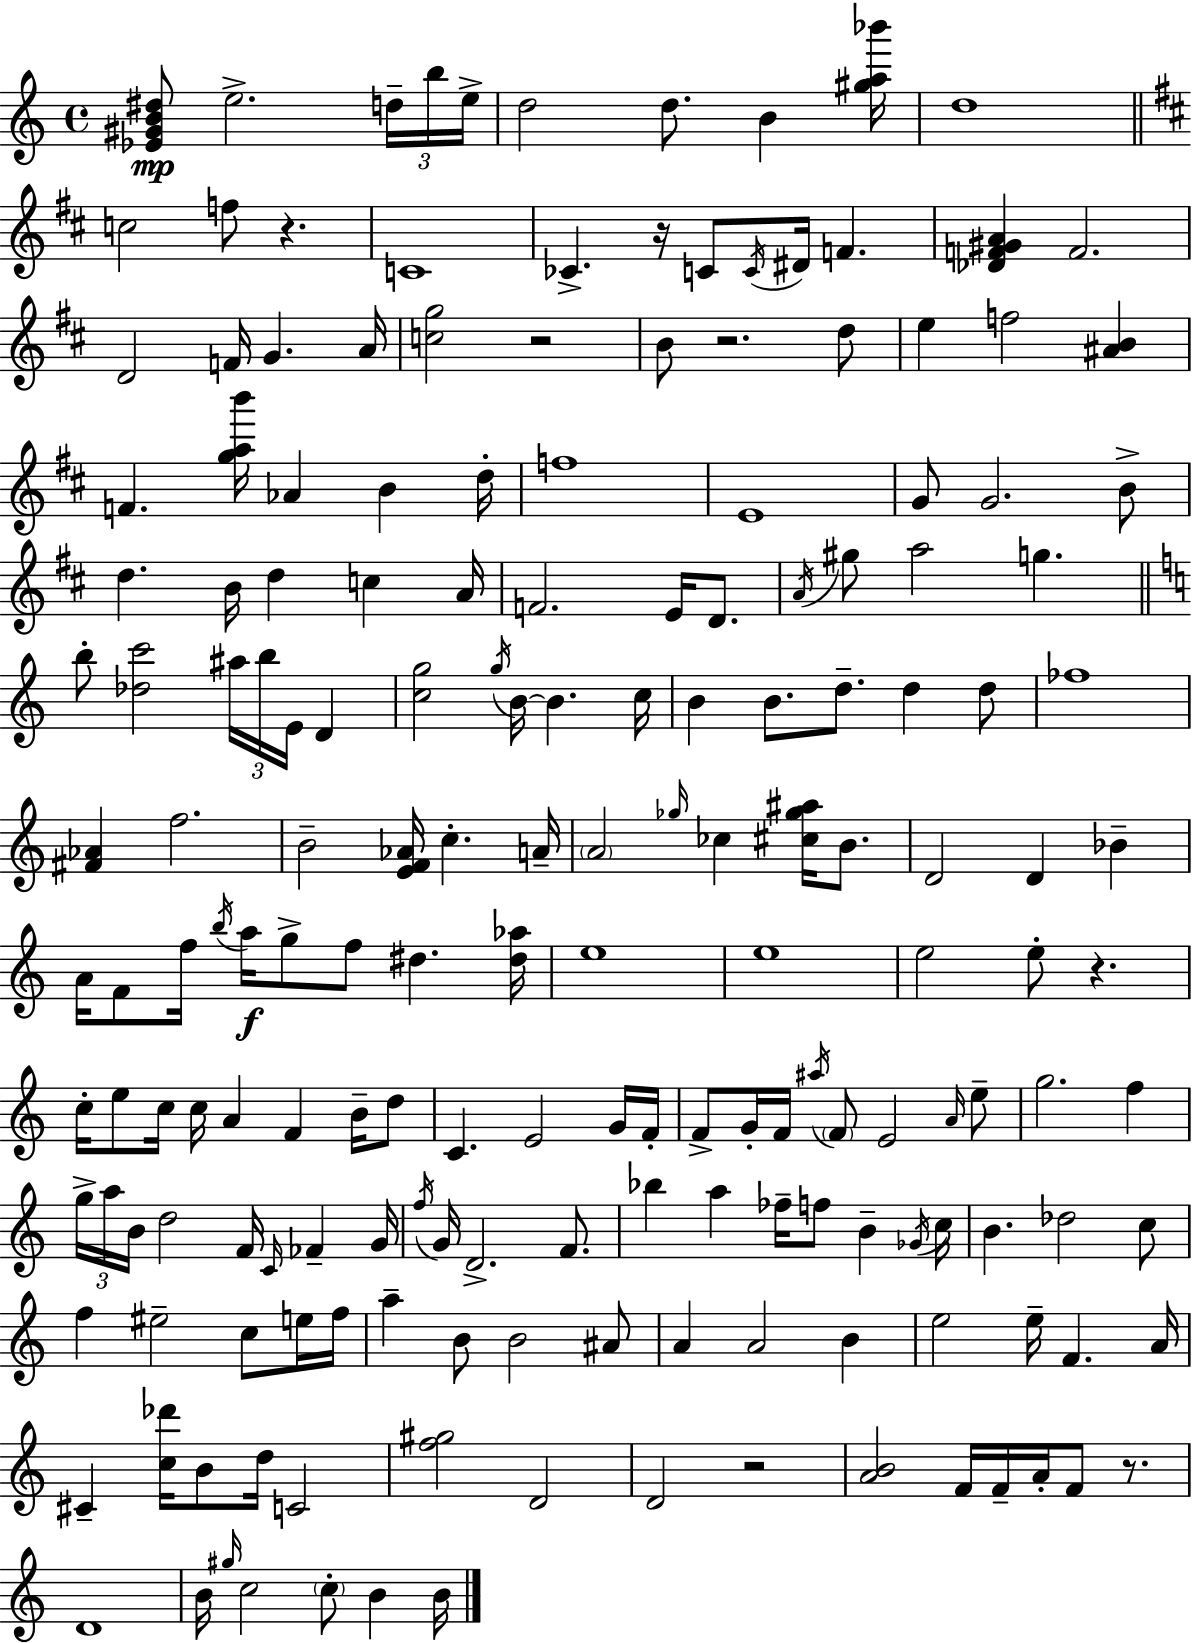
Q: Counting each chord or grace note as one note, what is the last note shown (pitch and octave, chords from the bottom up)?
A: B4